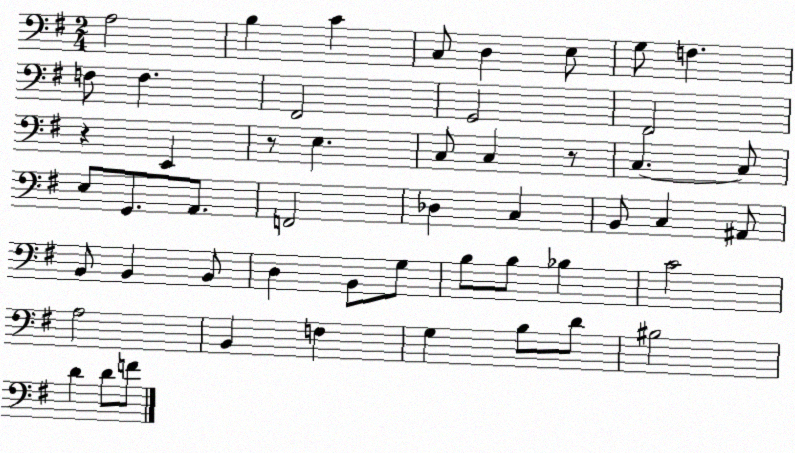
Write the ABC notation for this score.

X:1
T:
M:2/4
L:1/8
K:G clef=bass
A,4 | B,2 C2 | C, D,2 E, | G, =F,3 |
=F, =F,3 | F,,4 | G,,4 | F,,4 |
z2 E,,2 | z E,3 | C, C,2 z | C,3- C, |
E, G,,3/2 A,,3/2 | =F,,4 | _D,2 C,2 | B,, C,2 ^A,, |
B,, B,,2 B,, | D,2 B,, G, | B, B, _B,2 | C4 |
A,4 | B,,2 =F,2 | G,2 B, D | ^B,4 |
D2 D =F |]